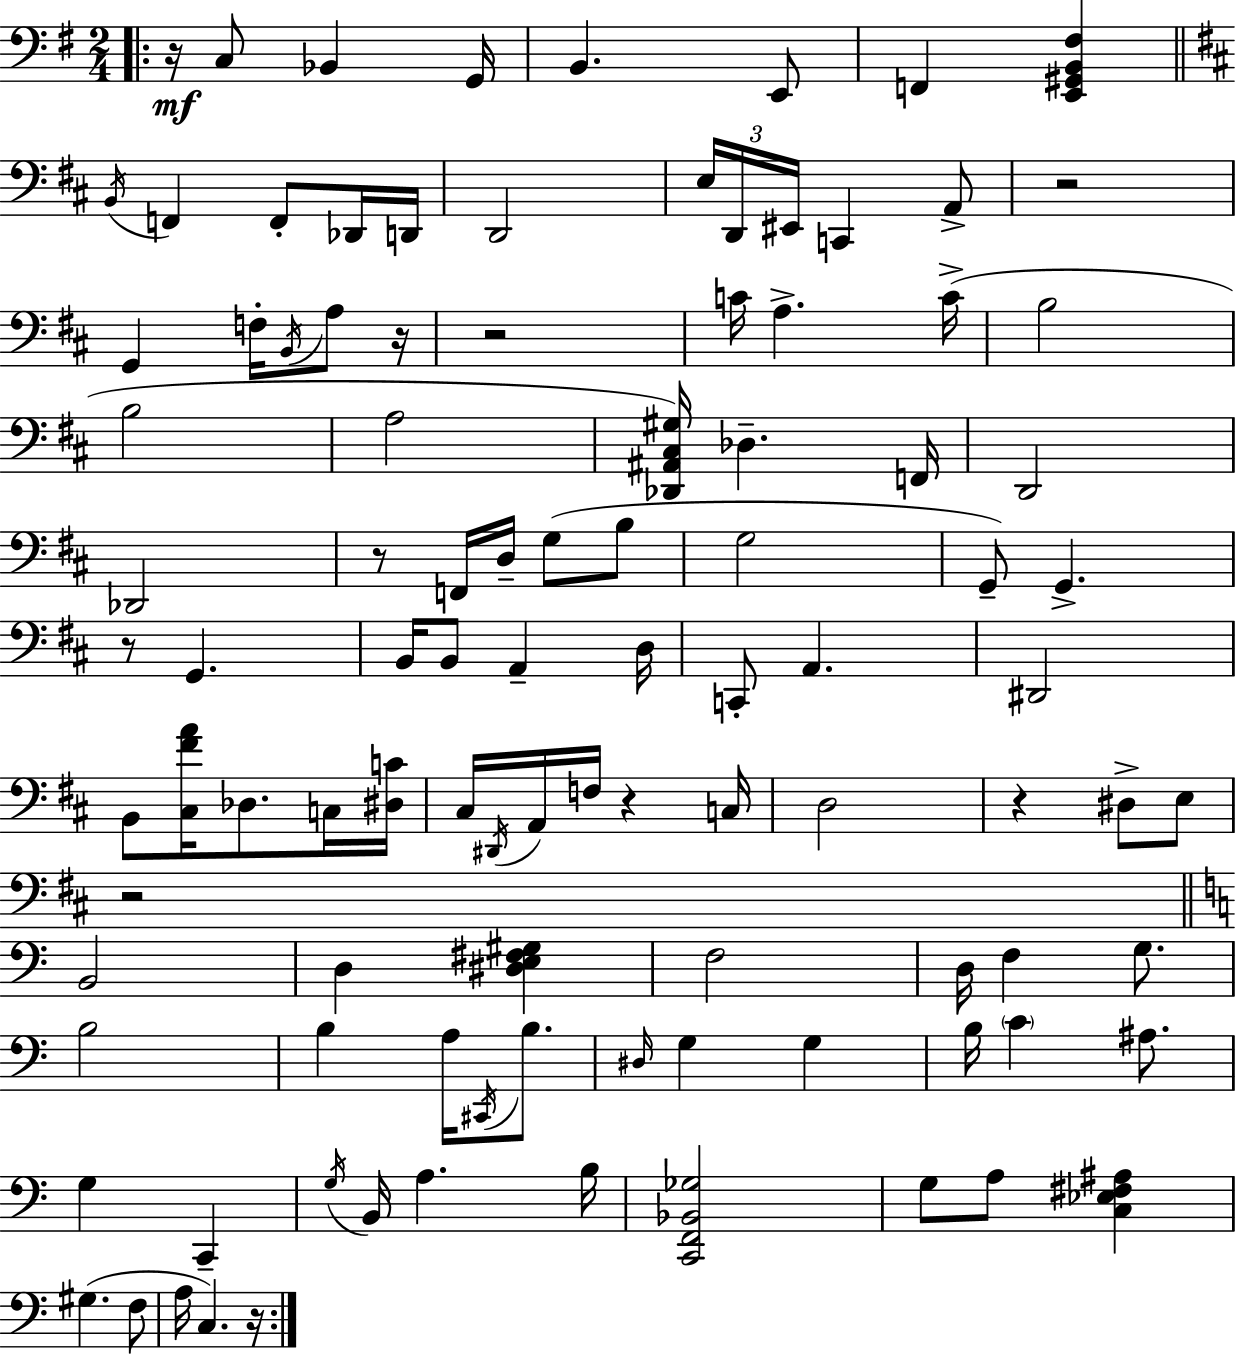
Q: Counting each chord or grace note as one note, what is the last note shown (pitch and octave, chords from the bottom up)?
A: C3